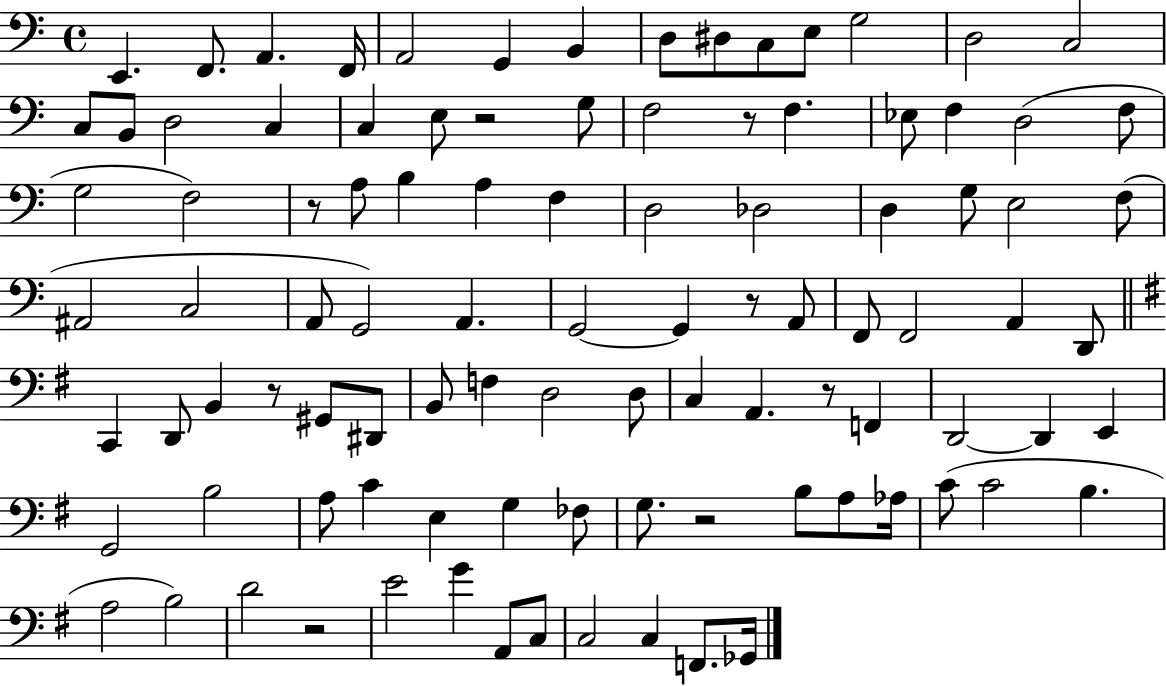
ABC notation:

X:1
T:
M:C
L:1/8
K:C clef=bass
E,,3 F,,3/2 A,,3 F,,/2 | A,,4 G,,2 B,,2 | D, ^D, C, E, G,4 | D,4 C,4 |
C, B,, D,4 C,2 | C,2 E, z4 G, | F,4 z F,3 | _E, F,2 (D,4 F, |
G,4 F,4) | z A, B,2 A,2 F,2 | D,4 _D,4 | D,2 G, E,4 (F, |
^A,,4 C,4 | A,, G,,4) A,,3 | G,,4- G,,2 z A,, | F,, F,,4 A,,2 D,, ||
K:Em clef=bass
C,,2 D,, B,,2 z ^G,, ^D,, | B,, =F,2 D,4 D, | C,2 A,,3 z =F,,2 | D,,4- D,,2 E,,2 |
G,,4 B,4 | A, C2 E,2 G,2 _F, | G,3/2 z4 B, A, _A,/2 | (C C4 B,3 |
A,4 B,4) | D4 z4 | E4 G2 A,, C, | C,4 C,2 =F,,3/2 _G,,/2 |]